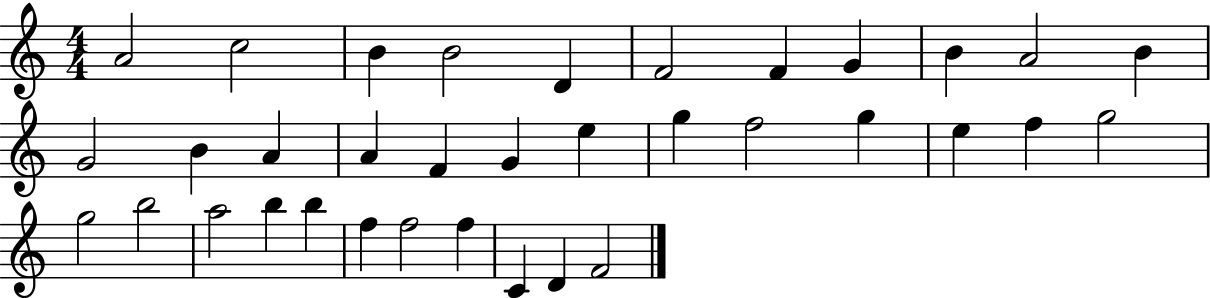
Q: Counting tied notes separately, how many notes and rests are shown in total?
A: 35